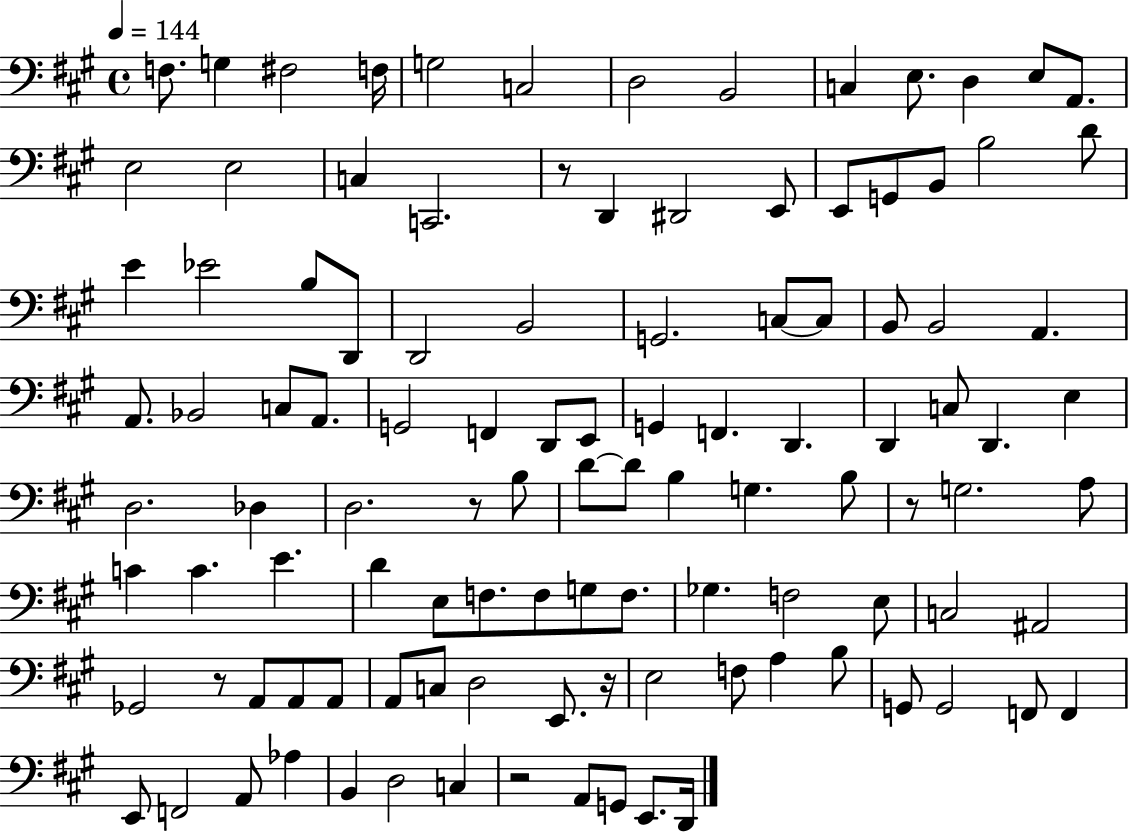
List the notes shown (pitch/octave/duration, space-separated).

F3/e. G3/q F#3/h F3/s G3/h C3/h D3/h B2/h C3/q E3/e. D3/q E3/e A2/e. E3/h E3/h C3/q C2/h. R/e D2/q D#2/h E2/e E2/e G2/e B2/e B3/h D4/e E4/q Eb4/h B3/e D2/e D2/h B2/h G2/h. C3/e C3/e B2/e B2/h A2/q. A2/e. Bb2/h C3/e A2/e. G2/h F2/q D2/e E2/e G2/q F2/q. D2/q. D2/q C3/e D2/q. E3/q D3/h. Db3/q D3/h. R/e B3/e D4/e D4/e B3/q G3/q. B3/e R/e G3/h. A3/e C4/q C4/q. E4/q. D4/q E3/e F3/e. F3/e G3/e F3/e. Gb3/q. F3/h E3/e C3/h A#2/h Gb2/h R/e A2/e A2/e A2/e A2/e C3/e D3/h E2/e. R/s E3/h F3/e A3/q B3/e G2/e G2/h F2/e F2/q E2/e F2/h A2/e Ab3/q B2/q D3/h C3/q R/h A2/e G2/e E2/e. D2/s